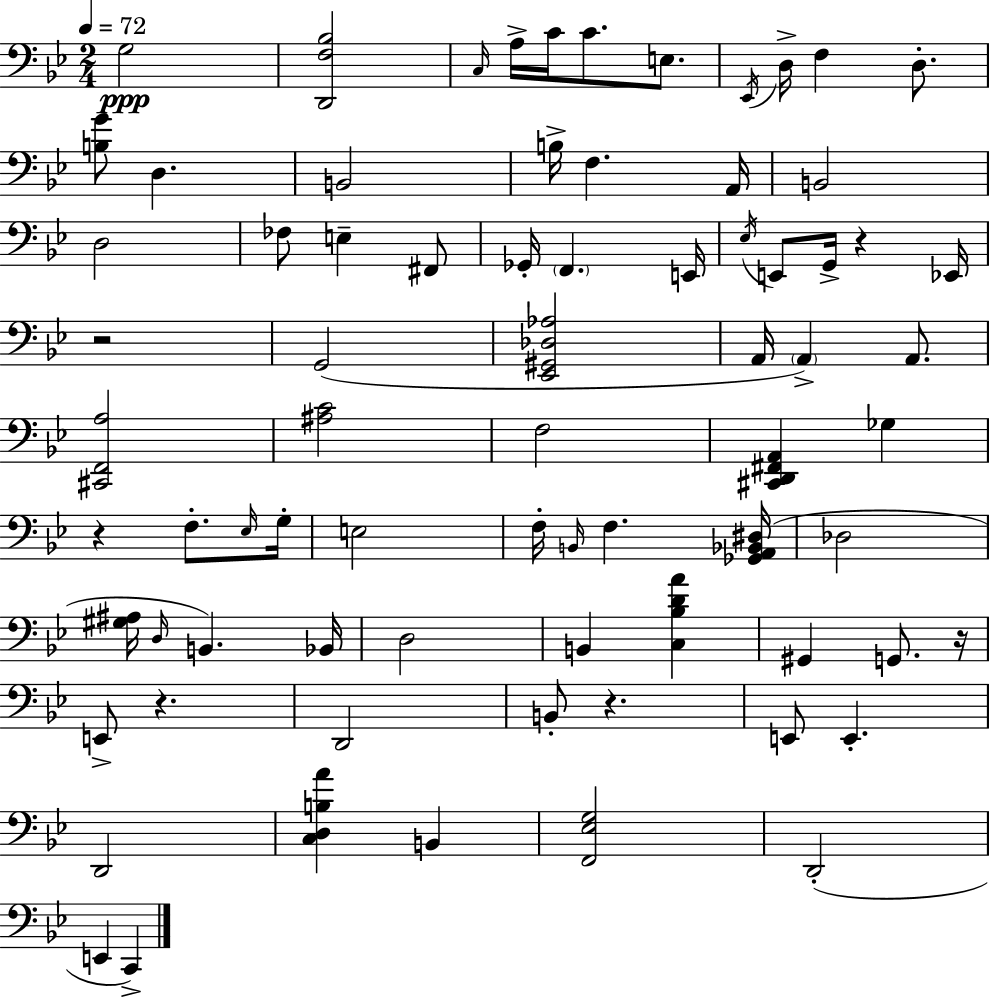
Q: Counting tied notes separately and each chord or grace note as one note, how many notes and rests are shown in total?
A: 75